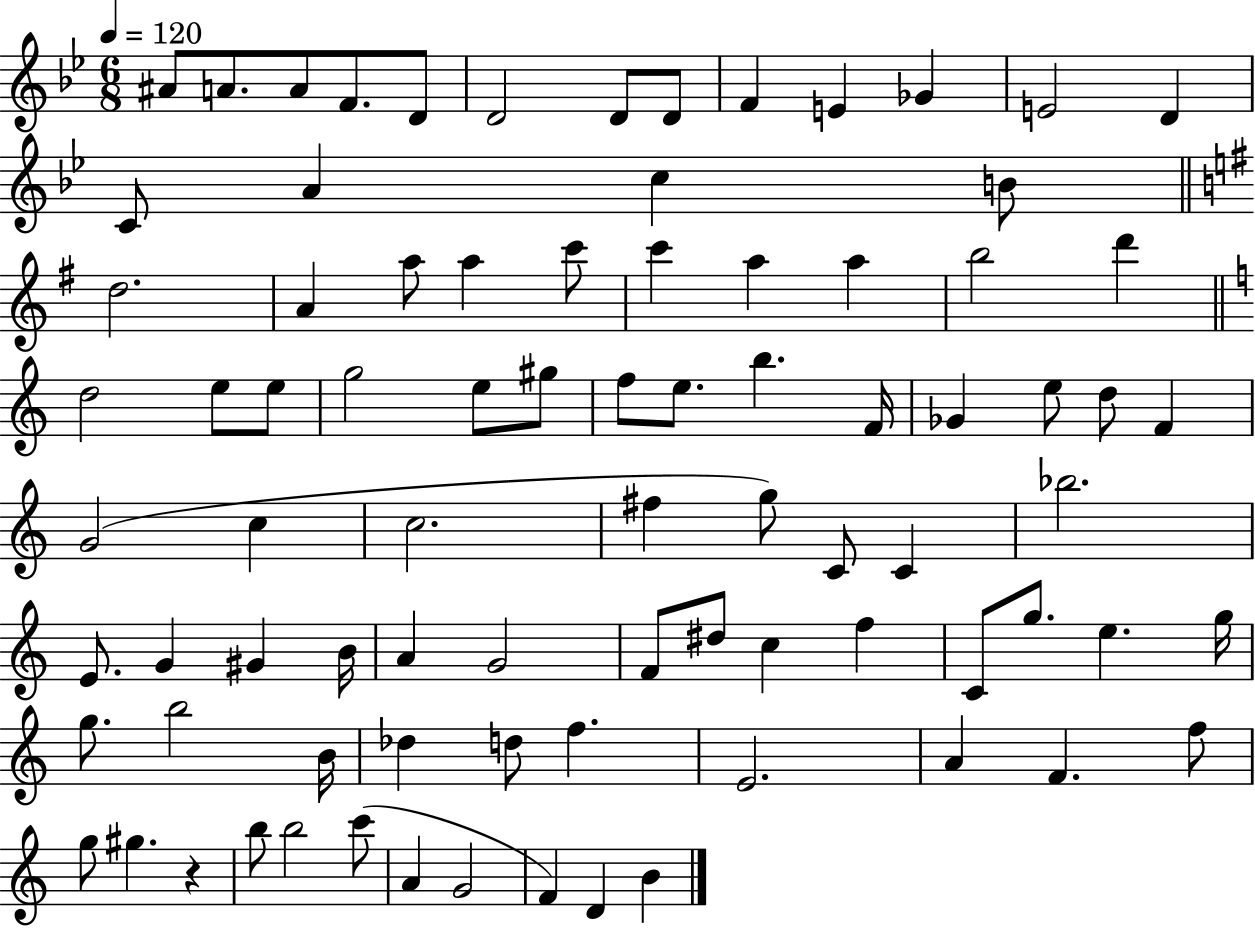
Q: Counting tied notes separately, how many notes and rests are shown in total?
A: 84